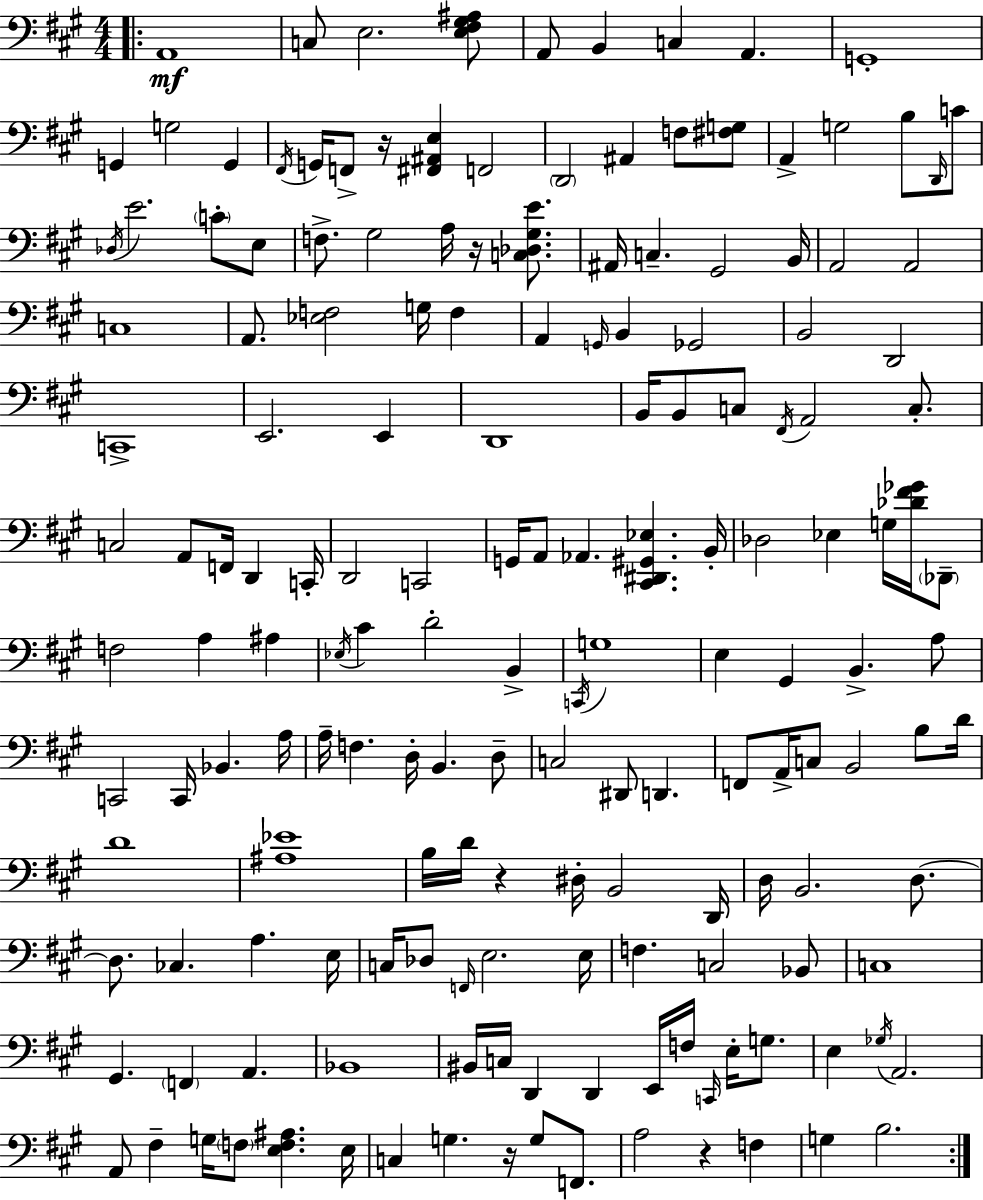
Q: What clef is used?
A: bass